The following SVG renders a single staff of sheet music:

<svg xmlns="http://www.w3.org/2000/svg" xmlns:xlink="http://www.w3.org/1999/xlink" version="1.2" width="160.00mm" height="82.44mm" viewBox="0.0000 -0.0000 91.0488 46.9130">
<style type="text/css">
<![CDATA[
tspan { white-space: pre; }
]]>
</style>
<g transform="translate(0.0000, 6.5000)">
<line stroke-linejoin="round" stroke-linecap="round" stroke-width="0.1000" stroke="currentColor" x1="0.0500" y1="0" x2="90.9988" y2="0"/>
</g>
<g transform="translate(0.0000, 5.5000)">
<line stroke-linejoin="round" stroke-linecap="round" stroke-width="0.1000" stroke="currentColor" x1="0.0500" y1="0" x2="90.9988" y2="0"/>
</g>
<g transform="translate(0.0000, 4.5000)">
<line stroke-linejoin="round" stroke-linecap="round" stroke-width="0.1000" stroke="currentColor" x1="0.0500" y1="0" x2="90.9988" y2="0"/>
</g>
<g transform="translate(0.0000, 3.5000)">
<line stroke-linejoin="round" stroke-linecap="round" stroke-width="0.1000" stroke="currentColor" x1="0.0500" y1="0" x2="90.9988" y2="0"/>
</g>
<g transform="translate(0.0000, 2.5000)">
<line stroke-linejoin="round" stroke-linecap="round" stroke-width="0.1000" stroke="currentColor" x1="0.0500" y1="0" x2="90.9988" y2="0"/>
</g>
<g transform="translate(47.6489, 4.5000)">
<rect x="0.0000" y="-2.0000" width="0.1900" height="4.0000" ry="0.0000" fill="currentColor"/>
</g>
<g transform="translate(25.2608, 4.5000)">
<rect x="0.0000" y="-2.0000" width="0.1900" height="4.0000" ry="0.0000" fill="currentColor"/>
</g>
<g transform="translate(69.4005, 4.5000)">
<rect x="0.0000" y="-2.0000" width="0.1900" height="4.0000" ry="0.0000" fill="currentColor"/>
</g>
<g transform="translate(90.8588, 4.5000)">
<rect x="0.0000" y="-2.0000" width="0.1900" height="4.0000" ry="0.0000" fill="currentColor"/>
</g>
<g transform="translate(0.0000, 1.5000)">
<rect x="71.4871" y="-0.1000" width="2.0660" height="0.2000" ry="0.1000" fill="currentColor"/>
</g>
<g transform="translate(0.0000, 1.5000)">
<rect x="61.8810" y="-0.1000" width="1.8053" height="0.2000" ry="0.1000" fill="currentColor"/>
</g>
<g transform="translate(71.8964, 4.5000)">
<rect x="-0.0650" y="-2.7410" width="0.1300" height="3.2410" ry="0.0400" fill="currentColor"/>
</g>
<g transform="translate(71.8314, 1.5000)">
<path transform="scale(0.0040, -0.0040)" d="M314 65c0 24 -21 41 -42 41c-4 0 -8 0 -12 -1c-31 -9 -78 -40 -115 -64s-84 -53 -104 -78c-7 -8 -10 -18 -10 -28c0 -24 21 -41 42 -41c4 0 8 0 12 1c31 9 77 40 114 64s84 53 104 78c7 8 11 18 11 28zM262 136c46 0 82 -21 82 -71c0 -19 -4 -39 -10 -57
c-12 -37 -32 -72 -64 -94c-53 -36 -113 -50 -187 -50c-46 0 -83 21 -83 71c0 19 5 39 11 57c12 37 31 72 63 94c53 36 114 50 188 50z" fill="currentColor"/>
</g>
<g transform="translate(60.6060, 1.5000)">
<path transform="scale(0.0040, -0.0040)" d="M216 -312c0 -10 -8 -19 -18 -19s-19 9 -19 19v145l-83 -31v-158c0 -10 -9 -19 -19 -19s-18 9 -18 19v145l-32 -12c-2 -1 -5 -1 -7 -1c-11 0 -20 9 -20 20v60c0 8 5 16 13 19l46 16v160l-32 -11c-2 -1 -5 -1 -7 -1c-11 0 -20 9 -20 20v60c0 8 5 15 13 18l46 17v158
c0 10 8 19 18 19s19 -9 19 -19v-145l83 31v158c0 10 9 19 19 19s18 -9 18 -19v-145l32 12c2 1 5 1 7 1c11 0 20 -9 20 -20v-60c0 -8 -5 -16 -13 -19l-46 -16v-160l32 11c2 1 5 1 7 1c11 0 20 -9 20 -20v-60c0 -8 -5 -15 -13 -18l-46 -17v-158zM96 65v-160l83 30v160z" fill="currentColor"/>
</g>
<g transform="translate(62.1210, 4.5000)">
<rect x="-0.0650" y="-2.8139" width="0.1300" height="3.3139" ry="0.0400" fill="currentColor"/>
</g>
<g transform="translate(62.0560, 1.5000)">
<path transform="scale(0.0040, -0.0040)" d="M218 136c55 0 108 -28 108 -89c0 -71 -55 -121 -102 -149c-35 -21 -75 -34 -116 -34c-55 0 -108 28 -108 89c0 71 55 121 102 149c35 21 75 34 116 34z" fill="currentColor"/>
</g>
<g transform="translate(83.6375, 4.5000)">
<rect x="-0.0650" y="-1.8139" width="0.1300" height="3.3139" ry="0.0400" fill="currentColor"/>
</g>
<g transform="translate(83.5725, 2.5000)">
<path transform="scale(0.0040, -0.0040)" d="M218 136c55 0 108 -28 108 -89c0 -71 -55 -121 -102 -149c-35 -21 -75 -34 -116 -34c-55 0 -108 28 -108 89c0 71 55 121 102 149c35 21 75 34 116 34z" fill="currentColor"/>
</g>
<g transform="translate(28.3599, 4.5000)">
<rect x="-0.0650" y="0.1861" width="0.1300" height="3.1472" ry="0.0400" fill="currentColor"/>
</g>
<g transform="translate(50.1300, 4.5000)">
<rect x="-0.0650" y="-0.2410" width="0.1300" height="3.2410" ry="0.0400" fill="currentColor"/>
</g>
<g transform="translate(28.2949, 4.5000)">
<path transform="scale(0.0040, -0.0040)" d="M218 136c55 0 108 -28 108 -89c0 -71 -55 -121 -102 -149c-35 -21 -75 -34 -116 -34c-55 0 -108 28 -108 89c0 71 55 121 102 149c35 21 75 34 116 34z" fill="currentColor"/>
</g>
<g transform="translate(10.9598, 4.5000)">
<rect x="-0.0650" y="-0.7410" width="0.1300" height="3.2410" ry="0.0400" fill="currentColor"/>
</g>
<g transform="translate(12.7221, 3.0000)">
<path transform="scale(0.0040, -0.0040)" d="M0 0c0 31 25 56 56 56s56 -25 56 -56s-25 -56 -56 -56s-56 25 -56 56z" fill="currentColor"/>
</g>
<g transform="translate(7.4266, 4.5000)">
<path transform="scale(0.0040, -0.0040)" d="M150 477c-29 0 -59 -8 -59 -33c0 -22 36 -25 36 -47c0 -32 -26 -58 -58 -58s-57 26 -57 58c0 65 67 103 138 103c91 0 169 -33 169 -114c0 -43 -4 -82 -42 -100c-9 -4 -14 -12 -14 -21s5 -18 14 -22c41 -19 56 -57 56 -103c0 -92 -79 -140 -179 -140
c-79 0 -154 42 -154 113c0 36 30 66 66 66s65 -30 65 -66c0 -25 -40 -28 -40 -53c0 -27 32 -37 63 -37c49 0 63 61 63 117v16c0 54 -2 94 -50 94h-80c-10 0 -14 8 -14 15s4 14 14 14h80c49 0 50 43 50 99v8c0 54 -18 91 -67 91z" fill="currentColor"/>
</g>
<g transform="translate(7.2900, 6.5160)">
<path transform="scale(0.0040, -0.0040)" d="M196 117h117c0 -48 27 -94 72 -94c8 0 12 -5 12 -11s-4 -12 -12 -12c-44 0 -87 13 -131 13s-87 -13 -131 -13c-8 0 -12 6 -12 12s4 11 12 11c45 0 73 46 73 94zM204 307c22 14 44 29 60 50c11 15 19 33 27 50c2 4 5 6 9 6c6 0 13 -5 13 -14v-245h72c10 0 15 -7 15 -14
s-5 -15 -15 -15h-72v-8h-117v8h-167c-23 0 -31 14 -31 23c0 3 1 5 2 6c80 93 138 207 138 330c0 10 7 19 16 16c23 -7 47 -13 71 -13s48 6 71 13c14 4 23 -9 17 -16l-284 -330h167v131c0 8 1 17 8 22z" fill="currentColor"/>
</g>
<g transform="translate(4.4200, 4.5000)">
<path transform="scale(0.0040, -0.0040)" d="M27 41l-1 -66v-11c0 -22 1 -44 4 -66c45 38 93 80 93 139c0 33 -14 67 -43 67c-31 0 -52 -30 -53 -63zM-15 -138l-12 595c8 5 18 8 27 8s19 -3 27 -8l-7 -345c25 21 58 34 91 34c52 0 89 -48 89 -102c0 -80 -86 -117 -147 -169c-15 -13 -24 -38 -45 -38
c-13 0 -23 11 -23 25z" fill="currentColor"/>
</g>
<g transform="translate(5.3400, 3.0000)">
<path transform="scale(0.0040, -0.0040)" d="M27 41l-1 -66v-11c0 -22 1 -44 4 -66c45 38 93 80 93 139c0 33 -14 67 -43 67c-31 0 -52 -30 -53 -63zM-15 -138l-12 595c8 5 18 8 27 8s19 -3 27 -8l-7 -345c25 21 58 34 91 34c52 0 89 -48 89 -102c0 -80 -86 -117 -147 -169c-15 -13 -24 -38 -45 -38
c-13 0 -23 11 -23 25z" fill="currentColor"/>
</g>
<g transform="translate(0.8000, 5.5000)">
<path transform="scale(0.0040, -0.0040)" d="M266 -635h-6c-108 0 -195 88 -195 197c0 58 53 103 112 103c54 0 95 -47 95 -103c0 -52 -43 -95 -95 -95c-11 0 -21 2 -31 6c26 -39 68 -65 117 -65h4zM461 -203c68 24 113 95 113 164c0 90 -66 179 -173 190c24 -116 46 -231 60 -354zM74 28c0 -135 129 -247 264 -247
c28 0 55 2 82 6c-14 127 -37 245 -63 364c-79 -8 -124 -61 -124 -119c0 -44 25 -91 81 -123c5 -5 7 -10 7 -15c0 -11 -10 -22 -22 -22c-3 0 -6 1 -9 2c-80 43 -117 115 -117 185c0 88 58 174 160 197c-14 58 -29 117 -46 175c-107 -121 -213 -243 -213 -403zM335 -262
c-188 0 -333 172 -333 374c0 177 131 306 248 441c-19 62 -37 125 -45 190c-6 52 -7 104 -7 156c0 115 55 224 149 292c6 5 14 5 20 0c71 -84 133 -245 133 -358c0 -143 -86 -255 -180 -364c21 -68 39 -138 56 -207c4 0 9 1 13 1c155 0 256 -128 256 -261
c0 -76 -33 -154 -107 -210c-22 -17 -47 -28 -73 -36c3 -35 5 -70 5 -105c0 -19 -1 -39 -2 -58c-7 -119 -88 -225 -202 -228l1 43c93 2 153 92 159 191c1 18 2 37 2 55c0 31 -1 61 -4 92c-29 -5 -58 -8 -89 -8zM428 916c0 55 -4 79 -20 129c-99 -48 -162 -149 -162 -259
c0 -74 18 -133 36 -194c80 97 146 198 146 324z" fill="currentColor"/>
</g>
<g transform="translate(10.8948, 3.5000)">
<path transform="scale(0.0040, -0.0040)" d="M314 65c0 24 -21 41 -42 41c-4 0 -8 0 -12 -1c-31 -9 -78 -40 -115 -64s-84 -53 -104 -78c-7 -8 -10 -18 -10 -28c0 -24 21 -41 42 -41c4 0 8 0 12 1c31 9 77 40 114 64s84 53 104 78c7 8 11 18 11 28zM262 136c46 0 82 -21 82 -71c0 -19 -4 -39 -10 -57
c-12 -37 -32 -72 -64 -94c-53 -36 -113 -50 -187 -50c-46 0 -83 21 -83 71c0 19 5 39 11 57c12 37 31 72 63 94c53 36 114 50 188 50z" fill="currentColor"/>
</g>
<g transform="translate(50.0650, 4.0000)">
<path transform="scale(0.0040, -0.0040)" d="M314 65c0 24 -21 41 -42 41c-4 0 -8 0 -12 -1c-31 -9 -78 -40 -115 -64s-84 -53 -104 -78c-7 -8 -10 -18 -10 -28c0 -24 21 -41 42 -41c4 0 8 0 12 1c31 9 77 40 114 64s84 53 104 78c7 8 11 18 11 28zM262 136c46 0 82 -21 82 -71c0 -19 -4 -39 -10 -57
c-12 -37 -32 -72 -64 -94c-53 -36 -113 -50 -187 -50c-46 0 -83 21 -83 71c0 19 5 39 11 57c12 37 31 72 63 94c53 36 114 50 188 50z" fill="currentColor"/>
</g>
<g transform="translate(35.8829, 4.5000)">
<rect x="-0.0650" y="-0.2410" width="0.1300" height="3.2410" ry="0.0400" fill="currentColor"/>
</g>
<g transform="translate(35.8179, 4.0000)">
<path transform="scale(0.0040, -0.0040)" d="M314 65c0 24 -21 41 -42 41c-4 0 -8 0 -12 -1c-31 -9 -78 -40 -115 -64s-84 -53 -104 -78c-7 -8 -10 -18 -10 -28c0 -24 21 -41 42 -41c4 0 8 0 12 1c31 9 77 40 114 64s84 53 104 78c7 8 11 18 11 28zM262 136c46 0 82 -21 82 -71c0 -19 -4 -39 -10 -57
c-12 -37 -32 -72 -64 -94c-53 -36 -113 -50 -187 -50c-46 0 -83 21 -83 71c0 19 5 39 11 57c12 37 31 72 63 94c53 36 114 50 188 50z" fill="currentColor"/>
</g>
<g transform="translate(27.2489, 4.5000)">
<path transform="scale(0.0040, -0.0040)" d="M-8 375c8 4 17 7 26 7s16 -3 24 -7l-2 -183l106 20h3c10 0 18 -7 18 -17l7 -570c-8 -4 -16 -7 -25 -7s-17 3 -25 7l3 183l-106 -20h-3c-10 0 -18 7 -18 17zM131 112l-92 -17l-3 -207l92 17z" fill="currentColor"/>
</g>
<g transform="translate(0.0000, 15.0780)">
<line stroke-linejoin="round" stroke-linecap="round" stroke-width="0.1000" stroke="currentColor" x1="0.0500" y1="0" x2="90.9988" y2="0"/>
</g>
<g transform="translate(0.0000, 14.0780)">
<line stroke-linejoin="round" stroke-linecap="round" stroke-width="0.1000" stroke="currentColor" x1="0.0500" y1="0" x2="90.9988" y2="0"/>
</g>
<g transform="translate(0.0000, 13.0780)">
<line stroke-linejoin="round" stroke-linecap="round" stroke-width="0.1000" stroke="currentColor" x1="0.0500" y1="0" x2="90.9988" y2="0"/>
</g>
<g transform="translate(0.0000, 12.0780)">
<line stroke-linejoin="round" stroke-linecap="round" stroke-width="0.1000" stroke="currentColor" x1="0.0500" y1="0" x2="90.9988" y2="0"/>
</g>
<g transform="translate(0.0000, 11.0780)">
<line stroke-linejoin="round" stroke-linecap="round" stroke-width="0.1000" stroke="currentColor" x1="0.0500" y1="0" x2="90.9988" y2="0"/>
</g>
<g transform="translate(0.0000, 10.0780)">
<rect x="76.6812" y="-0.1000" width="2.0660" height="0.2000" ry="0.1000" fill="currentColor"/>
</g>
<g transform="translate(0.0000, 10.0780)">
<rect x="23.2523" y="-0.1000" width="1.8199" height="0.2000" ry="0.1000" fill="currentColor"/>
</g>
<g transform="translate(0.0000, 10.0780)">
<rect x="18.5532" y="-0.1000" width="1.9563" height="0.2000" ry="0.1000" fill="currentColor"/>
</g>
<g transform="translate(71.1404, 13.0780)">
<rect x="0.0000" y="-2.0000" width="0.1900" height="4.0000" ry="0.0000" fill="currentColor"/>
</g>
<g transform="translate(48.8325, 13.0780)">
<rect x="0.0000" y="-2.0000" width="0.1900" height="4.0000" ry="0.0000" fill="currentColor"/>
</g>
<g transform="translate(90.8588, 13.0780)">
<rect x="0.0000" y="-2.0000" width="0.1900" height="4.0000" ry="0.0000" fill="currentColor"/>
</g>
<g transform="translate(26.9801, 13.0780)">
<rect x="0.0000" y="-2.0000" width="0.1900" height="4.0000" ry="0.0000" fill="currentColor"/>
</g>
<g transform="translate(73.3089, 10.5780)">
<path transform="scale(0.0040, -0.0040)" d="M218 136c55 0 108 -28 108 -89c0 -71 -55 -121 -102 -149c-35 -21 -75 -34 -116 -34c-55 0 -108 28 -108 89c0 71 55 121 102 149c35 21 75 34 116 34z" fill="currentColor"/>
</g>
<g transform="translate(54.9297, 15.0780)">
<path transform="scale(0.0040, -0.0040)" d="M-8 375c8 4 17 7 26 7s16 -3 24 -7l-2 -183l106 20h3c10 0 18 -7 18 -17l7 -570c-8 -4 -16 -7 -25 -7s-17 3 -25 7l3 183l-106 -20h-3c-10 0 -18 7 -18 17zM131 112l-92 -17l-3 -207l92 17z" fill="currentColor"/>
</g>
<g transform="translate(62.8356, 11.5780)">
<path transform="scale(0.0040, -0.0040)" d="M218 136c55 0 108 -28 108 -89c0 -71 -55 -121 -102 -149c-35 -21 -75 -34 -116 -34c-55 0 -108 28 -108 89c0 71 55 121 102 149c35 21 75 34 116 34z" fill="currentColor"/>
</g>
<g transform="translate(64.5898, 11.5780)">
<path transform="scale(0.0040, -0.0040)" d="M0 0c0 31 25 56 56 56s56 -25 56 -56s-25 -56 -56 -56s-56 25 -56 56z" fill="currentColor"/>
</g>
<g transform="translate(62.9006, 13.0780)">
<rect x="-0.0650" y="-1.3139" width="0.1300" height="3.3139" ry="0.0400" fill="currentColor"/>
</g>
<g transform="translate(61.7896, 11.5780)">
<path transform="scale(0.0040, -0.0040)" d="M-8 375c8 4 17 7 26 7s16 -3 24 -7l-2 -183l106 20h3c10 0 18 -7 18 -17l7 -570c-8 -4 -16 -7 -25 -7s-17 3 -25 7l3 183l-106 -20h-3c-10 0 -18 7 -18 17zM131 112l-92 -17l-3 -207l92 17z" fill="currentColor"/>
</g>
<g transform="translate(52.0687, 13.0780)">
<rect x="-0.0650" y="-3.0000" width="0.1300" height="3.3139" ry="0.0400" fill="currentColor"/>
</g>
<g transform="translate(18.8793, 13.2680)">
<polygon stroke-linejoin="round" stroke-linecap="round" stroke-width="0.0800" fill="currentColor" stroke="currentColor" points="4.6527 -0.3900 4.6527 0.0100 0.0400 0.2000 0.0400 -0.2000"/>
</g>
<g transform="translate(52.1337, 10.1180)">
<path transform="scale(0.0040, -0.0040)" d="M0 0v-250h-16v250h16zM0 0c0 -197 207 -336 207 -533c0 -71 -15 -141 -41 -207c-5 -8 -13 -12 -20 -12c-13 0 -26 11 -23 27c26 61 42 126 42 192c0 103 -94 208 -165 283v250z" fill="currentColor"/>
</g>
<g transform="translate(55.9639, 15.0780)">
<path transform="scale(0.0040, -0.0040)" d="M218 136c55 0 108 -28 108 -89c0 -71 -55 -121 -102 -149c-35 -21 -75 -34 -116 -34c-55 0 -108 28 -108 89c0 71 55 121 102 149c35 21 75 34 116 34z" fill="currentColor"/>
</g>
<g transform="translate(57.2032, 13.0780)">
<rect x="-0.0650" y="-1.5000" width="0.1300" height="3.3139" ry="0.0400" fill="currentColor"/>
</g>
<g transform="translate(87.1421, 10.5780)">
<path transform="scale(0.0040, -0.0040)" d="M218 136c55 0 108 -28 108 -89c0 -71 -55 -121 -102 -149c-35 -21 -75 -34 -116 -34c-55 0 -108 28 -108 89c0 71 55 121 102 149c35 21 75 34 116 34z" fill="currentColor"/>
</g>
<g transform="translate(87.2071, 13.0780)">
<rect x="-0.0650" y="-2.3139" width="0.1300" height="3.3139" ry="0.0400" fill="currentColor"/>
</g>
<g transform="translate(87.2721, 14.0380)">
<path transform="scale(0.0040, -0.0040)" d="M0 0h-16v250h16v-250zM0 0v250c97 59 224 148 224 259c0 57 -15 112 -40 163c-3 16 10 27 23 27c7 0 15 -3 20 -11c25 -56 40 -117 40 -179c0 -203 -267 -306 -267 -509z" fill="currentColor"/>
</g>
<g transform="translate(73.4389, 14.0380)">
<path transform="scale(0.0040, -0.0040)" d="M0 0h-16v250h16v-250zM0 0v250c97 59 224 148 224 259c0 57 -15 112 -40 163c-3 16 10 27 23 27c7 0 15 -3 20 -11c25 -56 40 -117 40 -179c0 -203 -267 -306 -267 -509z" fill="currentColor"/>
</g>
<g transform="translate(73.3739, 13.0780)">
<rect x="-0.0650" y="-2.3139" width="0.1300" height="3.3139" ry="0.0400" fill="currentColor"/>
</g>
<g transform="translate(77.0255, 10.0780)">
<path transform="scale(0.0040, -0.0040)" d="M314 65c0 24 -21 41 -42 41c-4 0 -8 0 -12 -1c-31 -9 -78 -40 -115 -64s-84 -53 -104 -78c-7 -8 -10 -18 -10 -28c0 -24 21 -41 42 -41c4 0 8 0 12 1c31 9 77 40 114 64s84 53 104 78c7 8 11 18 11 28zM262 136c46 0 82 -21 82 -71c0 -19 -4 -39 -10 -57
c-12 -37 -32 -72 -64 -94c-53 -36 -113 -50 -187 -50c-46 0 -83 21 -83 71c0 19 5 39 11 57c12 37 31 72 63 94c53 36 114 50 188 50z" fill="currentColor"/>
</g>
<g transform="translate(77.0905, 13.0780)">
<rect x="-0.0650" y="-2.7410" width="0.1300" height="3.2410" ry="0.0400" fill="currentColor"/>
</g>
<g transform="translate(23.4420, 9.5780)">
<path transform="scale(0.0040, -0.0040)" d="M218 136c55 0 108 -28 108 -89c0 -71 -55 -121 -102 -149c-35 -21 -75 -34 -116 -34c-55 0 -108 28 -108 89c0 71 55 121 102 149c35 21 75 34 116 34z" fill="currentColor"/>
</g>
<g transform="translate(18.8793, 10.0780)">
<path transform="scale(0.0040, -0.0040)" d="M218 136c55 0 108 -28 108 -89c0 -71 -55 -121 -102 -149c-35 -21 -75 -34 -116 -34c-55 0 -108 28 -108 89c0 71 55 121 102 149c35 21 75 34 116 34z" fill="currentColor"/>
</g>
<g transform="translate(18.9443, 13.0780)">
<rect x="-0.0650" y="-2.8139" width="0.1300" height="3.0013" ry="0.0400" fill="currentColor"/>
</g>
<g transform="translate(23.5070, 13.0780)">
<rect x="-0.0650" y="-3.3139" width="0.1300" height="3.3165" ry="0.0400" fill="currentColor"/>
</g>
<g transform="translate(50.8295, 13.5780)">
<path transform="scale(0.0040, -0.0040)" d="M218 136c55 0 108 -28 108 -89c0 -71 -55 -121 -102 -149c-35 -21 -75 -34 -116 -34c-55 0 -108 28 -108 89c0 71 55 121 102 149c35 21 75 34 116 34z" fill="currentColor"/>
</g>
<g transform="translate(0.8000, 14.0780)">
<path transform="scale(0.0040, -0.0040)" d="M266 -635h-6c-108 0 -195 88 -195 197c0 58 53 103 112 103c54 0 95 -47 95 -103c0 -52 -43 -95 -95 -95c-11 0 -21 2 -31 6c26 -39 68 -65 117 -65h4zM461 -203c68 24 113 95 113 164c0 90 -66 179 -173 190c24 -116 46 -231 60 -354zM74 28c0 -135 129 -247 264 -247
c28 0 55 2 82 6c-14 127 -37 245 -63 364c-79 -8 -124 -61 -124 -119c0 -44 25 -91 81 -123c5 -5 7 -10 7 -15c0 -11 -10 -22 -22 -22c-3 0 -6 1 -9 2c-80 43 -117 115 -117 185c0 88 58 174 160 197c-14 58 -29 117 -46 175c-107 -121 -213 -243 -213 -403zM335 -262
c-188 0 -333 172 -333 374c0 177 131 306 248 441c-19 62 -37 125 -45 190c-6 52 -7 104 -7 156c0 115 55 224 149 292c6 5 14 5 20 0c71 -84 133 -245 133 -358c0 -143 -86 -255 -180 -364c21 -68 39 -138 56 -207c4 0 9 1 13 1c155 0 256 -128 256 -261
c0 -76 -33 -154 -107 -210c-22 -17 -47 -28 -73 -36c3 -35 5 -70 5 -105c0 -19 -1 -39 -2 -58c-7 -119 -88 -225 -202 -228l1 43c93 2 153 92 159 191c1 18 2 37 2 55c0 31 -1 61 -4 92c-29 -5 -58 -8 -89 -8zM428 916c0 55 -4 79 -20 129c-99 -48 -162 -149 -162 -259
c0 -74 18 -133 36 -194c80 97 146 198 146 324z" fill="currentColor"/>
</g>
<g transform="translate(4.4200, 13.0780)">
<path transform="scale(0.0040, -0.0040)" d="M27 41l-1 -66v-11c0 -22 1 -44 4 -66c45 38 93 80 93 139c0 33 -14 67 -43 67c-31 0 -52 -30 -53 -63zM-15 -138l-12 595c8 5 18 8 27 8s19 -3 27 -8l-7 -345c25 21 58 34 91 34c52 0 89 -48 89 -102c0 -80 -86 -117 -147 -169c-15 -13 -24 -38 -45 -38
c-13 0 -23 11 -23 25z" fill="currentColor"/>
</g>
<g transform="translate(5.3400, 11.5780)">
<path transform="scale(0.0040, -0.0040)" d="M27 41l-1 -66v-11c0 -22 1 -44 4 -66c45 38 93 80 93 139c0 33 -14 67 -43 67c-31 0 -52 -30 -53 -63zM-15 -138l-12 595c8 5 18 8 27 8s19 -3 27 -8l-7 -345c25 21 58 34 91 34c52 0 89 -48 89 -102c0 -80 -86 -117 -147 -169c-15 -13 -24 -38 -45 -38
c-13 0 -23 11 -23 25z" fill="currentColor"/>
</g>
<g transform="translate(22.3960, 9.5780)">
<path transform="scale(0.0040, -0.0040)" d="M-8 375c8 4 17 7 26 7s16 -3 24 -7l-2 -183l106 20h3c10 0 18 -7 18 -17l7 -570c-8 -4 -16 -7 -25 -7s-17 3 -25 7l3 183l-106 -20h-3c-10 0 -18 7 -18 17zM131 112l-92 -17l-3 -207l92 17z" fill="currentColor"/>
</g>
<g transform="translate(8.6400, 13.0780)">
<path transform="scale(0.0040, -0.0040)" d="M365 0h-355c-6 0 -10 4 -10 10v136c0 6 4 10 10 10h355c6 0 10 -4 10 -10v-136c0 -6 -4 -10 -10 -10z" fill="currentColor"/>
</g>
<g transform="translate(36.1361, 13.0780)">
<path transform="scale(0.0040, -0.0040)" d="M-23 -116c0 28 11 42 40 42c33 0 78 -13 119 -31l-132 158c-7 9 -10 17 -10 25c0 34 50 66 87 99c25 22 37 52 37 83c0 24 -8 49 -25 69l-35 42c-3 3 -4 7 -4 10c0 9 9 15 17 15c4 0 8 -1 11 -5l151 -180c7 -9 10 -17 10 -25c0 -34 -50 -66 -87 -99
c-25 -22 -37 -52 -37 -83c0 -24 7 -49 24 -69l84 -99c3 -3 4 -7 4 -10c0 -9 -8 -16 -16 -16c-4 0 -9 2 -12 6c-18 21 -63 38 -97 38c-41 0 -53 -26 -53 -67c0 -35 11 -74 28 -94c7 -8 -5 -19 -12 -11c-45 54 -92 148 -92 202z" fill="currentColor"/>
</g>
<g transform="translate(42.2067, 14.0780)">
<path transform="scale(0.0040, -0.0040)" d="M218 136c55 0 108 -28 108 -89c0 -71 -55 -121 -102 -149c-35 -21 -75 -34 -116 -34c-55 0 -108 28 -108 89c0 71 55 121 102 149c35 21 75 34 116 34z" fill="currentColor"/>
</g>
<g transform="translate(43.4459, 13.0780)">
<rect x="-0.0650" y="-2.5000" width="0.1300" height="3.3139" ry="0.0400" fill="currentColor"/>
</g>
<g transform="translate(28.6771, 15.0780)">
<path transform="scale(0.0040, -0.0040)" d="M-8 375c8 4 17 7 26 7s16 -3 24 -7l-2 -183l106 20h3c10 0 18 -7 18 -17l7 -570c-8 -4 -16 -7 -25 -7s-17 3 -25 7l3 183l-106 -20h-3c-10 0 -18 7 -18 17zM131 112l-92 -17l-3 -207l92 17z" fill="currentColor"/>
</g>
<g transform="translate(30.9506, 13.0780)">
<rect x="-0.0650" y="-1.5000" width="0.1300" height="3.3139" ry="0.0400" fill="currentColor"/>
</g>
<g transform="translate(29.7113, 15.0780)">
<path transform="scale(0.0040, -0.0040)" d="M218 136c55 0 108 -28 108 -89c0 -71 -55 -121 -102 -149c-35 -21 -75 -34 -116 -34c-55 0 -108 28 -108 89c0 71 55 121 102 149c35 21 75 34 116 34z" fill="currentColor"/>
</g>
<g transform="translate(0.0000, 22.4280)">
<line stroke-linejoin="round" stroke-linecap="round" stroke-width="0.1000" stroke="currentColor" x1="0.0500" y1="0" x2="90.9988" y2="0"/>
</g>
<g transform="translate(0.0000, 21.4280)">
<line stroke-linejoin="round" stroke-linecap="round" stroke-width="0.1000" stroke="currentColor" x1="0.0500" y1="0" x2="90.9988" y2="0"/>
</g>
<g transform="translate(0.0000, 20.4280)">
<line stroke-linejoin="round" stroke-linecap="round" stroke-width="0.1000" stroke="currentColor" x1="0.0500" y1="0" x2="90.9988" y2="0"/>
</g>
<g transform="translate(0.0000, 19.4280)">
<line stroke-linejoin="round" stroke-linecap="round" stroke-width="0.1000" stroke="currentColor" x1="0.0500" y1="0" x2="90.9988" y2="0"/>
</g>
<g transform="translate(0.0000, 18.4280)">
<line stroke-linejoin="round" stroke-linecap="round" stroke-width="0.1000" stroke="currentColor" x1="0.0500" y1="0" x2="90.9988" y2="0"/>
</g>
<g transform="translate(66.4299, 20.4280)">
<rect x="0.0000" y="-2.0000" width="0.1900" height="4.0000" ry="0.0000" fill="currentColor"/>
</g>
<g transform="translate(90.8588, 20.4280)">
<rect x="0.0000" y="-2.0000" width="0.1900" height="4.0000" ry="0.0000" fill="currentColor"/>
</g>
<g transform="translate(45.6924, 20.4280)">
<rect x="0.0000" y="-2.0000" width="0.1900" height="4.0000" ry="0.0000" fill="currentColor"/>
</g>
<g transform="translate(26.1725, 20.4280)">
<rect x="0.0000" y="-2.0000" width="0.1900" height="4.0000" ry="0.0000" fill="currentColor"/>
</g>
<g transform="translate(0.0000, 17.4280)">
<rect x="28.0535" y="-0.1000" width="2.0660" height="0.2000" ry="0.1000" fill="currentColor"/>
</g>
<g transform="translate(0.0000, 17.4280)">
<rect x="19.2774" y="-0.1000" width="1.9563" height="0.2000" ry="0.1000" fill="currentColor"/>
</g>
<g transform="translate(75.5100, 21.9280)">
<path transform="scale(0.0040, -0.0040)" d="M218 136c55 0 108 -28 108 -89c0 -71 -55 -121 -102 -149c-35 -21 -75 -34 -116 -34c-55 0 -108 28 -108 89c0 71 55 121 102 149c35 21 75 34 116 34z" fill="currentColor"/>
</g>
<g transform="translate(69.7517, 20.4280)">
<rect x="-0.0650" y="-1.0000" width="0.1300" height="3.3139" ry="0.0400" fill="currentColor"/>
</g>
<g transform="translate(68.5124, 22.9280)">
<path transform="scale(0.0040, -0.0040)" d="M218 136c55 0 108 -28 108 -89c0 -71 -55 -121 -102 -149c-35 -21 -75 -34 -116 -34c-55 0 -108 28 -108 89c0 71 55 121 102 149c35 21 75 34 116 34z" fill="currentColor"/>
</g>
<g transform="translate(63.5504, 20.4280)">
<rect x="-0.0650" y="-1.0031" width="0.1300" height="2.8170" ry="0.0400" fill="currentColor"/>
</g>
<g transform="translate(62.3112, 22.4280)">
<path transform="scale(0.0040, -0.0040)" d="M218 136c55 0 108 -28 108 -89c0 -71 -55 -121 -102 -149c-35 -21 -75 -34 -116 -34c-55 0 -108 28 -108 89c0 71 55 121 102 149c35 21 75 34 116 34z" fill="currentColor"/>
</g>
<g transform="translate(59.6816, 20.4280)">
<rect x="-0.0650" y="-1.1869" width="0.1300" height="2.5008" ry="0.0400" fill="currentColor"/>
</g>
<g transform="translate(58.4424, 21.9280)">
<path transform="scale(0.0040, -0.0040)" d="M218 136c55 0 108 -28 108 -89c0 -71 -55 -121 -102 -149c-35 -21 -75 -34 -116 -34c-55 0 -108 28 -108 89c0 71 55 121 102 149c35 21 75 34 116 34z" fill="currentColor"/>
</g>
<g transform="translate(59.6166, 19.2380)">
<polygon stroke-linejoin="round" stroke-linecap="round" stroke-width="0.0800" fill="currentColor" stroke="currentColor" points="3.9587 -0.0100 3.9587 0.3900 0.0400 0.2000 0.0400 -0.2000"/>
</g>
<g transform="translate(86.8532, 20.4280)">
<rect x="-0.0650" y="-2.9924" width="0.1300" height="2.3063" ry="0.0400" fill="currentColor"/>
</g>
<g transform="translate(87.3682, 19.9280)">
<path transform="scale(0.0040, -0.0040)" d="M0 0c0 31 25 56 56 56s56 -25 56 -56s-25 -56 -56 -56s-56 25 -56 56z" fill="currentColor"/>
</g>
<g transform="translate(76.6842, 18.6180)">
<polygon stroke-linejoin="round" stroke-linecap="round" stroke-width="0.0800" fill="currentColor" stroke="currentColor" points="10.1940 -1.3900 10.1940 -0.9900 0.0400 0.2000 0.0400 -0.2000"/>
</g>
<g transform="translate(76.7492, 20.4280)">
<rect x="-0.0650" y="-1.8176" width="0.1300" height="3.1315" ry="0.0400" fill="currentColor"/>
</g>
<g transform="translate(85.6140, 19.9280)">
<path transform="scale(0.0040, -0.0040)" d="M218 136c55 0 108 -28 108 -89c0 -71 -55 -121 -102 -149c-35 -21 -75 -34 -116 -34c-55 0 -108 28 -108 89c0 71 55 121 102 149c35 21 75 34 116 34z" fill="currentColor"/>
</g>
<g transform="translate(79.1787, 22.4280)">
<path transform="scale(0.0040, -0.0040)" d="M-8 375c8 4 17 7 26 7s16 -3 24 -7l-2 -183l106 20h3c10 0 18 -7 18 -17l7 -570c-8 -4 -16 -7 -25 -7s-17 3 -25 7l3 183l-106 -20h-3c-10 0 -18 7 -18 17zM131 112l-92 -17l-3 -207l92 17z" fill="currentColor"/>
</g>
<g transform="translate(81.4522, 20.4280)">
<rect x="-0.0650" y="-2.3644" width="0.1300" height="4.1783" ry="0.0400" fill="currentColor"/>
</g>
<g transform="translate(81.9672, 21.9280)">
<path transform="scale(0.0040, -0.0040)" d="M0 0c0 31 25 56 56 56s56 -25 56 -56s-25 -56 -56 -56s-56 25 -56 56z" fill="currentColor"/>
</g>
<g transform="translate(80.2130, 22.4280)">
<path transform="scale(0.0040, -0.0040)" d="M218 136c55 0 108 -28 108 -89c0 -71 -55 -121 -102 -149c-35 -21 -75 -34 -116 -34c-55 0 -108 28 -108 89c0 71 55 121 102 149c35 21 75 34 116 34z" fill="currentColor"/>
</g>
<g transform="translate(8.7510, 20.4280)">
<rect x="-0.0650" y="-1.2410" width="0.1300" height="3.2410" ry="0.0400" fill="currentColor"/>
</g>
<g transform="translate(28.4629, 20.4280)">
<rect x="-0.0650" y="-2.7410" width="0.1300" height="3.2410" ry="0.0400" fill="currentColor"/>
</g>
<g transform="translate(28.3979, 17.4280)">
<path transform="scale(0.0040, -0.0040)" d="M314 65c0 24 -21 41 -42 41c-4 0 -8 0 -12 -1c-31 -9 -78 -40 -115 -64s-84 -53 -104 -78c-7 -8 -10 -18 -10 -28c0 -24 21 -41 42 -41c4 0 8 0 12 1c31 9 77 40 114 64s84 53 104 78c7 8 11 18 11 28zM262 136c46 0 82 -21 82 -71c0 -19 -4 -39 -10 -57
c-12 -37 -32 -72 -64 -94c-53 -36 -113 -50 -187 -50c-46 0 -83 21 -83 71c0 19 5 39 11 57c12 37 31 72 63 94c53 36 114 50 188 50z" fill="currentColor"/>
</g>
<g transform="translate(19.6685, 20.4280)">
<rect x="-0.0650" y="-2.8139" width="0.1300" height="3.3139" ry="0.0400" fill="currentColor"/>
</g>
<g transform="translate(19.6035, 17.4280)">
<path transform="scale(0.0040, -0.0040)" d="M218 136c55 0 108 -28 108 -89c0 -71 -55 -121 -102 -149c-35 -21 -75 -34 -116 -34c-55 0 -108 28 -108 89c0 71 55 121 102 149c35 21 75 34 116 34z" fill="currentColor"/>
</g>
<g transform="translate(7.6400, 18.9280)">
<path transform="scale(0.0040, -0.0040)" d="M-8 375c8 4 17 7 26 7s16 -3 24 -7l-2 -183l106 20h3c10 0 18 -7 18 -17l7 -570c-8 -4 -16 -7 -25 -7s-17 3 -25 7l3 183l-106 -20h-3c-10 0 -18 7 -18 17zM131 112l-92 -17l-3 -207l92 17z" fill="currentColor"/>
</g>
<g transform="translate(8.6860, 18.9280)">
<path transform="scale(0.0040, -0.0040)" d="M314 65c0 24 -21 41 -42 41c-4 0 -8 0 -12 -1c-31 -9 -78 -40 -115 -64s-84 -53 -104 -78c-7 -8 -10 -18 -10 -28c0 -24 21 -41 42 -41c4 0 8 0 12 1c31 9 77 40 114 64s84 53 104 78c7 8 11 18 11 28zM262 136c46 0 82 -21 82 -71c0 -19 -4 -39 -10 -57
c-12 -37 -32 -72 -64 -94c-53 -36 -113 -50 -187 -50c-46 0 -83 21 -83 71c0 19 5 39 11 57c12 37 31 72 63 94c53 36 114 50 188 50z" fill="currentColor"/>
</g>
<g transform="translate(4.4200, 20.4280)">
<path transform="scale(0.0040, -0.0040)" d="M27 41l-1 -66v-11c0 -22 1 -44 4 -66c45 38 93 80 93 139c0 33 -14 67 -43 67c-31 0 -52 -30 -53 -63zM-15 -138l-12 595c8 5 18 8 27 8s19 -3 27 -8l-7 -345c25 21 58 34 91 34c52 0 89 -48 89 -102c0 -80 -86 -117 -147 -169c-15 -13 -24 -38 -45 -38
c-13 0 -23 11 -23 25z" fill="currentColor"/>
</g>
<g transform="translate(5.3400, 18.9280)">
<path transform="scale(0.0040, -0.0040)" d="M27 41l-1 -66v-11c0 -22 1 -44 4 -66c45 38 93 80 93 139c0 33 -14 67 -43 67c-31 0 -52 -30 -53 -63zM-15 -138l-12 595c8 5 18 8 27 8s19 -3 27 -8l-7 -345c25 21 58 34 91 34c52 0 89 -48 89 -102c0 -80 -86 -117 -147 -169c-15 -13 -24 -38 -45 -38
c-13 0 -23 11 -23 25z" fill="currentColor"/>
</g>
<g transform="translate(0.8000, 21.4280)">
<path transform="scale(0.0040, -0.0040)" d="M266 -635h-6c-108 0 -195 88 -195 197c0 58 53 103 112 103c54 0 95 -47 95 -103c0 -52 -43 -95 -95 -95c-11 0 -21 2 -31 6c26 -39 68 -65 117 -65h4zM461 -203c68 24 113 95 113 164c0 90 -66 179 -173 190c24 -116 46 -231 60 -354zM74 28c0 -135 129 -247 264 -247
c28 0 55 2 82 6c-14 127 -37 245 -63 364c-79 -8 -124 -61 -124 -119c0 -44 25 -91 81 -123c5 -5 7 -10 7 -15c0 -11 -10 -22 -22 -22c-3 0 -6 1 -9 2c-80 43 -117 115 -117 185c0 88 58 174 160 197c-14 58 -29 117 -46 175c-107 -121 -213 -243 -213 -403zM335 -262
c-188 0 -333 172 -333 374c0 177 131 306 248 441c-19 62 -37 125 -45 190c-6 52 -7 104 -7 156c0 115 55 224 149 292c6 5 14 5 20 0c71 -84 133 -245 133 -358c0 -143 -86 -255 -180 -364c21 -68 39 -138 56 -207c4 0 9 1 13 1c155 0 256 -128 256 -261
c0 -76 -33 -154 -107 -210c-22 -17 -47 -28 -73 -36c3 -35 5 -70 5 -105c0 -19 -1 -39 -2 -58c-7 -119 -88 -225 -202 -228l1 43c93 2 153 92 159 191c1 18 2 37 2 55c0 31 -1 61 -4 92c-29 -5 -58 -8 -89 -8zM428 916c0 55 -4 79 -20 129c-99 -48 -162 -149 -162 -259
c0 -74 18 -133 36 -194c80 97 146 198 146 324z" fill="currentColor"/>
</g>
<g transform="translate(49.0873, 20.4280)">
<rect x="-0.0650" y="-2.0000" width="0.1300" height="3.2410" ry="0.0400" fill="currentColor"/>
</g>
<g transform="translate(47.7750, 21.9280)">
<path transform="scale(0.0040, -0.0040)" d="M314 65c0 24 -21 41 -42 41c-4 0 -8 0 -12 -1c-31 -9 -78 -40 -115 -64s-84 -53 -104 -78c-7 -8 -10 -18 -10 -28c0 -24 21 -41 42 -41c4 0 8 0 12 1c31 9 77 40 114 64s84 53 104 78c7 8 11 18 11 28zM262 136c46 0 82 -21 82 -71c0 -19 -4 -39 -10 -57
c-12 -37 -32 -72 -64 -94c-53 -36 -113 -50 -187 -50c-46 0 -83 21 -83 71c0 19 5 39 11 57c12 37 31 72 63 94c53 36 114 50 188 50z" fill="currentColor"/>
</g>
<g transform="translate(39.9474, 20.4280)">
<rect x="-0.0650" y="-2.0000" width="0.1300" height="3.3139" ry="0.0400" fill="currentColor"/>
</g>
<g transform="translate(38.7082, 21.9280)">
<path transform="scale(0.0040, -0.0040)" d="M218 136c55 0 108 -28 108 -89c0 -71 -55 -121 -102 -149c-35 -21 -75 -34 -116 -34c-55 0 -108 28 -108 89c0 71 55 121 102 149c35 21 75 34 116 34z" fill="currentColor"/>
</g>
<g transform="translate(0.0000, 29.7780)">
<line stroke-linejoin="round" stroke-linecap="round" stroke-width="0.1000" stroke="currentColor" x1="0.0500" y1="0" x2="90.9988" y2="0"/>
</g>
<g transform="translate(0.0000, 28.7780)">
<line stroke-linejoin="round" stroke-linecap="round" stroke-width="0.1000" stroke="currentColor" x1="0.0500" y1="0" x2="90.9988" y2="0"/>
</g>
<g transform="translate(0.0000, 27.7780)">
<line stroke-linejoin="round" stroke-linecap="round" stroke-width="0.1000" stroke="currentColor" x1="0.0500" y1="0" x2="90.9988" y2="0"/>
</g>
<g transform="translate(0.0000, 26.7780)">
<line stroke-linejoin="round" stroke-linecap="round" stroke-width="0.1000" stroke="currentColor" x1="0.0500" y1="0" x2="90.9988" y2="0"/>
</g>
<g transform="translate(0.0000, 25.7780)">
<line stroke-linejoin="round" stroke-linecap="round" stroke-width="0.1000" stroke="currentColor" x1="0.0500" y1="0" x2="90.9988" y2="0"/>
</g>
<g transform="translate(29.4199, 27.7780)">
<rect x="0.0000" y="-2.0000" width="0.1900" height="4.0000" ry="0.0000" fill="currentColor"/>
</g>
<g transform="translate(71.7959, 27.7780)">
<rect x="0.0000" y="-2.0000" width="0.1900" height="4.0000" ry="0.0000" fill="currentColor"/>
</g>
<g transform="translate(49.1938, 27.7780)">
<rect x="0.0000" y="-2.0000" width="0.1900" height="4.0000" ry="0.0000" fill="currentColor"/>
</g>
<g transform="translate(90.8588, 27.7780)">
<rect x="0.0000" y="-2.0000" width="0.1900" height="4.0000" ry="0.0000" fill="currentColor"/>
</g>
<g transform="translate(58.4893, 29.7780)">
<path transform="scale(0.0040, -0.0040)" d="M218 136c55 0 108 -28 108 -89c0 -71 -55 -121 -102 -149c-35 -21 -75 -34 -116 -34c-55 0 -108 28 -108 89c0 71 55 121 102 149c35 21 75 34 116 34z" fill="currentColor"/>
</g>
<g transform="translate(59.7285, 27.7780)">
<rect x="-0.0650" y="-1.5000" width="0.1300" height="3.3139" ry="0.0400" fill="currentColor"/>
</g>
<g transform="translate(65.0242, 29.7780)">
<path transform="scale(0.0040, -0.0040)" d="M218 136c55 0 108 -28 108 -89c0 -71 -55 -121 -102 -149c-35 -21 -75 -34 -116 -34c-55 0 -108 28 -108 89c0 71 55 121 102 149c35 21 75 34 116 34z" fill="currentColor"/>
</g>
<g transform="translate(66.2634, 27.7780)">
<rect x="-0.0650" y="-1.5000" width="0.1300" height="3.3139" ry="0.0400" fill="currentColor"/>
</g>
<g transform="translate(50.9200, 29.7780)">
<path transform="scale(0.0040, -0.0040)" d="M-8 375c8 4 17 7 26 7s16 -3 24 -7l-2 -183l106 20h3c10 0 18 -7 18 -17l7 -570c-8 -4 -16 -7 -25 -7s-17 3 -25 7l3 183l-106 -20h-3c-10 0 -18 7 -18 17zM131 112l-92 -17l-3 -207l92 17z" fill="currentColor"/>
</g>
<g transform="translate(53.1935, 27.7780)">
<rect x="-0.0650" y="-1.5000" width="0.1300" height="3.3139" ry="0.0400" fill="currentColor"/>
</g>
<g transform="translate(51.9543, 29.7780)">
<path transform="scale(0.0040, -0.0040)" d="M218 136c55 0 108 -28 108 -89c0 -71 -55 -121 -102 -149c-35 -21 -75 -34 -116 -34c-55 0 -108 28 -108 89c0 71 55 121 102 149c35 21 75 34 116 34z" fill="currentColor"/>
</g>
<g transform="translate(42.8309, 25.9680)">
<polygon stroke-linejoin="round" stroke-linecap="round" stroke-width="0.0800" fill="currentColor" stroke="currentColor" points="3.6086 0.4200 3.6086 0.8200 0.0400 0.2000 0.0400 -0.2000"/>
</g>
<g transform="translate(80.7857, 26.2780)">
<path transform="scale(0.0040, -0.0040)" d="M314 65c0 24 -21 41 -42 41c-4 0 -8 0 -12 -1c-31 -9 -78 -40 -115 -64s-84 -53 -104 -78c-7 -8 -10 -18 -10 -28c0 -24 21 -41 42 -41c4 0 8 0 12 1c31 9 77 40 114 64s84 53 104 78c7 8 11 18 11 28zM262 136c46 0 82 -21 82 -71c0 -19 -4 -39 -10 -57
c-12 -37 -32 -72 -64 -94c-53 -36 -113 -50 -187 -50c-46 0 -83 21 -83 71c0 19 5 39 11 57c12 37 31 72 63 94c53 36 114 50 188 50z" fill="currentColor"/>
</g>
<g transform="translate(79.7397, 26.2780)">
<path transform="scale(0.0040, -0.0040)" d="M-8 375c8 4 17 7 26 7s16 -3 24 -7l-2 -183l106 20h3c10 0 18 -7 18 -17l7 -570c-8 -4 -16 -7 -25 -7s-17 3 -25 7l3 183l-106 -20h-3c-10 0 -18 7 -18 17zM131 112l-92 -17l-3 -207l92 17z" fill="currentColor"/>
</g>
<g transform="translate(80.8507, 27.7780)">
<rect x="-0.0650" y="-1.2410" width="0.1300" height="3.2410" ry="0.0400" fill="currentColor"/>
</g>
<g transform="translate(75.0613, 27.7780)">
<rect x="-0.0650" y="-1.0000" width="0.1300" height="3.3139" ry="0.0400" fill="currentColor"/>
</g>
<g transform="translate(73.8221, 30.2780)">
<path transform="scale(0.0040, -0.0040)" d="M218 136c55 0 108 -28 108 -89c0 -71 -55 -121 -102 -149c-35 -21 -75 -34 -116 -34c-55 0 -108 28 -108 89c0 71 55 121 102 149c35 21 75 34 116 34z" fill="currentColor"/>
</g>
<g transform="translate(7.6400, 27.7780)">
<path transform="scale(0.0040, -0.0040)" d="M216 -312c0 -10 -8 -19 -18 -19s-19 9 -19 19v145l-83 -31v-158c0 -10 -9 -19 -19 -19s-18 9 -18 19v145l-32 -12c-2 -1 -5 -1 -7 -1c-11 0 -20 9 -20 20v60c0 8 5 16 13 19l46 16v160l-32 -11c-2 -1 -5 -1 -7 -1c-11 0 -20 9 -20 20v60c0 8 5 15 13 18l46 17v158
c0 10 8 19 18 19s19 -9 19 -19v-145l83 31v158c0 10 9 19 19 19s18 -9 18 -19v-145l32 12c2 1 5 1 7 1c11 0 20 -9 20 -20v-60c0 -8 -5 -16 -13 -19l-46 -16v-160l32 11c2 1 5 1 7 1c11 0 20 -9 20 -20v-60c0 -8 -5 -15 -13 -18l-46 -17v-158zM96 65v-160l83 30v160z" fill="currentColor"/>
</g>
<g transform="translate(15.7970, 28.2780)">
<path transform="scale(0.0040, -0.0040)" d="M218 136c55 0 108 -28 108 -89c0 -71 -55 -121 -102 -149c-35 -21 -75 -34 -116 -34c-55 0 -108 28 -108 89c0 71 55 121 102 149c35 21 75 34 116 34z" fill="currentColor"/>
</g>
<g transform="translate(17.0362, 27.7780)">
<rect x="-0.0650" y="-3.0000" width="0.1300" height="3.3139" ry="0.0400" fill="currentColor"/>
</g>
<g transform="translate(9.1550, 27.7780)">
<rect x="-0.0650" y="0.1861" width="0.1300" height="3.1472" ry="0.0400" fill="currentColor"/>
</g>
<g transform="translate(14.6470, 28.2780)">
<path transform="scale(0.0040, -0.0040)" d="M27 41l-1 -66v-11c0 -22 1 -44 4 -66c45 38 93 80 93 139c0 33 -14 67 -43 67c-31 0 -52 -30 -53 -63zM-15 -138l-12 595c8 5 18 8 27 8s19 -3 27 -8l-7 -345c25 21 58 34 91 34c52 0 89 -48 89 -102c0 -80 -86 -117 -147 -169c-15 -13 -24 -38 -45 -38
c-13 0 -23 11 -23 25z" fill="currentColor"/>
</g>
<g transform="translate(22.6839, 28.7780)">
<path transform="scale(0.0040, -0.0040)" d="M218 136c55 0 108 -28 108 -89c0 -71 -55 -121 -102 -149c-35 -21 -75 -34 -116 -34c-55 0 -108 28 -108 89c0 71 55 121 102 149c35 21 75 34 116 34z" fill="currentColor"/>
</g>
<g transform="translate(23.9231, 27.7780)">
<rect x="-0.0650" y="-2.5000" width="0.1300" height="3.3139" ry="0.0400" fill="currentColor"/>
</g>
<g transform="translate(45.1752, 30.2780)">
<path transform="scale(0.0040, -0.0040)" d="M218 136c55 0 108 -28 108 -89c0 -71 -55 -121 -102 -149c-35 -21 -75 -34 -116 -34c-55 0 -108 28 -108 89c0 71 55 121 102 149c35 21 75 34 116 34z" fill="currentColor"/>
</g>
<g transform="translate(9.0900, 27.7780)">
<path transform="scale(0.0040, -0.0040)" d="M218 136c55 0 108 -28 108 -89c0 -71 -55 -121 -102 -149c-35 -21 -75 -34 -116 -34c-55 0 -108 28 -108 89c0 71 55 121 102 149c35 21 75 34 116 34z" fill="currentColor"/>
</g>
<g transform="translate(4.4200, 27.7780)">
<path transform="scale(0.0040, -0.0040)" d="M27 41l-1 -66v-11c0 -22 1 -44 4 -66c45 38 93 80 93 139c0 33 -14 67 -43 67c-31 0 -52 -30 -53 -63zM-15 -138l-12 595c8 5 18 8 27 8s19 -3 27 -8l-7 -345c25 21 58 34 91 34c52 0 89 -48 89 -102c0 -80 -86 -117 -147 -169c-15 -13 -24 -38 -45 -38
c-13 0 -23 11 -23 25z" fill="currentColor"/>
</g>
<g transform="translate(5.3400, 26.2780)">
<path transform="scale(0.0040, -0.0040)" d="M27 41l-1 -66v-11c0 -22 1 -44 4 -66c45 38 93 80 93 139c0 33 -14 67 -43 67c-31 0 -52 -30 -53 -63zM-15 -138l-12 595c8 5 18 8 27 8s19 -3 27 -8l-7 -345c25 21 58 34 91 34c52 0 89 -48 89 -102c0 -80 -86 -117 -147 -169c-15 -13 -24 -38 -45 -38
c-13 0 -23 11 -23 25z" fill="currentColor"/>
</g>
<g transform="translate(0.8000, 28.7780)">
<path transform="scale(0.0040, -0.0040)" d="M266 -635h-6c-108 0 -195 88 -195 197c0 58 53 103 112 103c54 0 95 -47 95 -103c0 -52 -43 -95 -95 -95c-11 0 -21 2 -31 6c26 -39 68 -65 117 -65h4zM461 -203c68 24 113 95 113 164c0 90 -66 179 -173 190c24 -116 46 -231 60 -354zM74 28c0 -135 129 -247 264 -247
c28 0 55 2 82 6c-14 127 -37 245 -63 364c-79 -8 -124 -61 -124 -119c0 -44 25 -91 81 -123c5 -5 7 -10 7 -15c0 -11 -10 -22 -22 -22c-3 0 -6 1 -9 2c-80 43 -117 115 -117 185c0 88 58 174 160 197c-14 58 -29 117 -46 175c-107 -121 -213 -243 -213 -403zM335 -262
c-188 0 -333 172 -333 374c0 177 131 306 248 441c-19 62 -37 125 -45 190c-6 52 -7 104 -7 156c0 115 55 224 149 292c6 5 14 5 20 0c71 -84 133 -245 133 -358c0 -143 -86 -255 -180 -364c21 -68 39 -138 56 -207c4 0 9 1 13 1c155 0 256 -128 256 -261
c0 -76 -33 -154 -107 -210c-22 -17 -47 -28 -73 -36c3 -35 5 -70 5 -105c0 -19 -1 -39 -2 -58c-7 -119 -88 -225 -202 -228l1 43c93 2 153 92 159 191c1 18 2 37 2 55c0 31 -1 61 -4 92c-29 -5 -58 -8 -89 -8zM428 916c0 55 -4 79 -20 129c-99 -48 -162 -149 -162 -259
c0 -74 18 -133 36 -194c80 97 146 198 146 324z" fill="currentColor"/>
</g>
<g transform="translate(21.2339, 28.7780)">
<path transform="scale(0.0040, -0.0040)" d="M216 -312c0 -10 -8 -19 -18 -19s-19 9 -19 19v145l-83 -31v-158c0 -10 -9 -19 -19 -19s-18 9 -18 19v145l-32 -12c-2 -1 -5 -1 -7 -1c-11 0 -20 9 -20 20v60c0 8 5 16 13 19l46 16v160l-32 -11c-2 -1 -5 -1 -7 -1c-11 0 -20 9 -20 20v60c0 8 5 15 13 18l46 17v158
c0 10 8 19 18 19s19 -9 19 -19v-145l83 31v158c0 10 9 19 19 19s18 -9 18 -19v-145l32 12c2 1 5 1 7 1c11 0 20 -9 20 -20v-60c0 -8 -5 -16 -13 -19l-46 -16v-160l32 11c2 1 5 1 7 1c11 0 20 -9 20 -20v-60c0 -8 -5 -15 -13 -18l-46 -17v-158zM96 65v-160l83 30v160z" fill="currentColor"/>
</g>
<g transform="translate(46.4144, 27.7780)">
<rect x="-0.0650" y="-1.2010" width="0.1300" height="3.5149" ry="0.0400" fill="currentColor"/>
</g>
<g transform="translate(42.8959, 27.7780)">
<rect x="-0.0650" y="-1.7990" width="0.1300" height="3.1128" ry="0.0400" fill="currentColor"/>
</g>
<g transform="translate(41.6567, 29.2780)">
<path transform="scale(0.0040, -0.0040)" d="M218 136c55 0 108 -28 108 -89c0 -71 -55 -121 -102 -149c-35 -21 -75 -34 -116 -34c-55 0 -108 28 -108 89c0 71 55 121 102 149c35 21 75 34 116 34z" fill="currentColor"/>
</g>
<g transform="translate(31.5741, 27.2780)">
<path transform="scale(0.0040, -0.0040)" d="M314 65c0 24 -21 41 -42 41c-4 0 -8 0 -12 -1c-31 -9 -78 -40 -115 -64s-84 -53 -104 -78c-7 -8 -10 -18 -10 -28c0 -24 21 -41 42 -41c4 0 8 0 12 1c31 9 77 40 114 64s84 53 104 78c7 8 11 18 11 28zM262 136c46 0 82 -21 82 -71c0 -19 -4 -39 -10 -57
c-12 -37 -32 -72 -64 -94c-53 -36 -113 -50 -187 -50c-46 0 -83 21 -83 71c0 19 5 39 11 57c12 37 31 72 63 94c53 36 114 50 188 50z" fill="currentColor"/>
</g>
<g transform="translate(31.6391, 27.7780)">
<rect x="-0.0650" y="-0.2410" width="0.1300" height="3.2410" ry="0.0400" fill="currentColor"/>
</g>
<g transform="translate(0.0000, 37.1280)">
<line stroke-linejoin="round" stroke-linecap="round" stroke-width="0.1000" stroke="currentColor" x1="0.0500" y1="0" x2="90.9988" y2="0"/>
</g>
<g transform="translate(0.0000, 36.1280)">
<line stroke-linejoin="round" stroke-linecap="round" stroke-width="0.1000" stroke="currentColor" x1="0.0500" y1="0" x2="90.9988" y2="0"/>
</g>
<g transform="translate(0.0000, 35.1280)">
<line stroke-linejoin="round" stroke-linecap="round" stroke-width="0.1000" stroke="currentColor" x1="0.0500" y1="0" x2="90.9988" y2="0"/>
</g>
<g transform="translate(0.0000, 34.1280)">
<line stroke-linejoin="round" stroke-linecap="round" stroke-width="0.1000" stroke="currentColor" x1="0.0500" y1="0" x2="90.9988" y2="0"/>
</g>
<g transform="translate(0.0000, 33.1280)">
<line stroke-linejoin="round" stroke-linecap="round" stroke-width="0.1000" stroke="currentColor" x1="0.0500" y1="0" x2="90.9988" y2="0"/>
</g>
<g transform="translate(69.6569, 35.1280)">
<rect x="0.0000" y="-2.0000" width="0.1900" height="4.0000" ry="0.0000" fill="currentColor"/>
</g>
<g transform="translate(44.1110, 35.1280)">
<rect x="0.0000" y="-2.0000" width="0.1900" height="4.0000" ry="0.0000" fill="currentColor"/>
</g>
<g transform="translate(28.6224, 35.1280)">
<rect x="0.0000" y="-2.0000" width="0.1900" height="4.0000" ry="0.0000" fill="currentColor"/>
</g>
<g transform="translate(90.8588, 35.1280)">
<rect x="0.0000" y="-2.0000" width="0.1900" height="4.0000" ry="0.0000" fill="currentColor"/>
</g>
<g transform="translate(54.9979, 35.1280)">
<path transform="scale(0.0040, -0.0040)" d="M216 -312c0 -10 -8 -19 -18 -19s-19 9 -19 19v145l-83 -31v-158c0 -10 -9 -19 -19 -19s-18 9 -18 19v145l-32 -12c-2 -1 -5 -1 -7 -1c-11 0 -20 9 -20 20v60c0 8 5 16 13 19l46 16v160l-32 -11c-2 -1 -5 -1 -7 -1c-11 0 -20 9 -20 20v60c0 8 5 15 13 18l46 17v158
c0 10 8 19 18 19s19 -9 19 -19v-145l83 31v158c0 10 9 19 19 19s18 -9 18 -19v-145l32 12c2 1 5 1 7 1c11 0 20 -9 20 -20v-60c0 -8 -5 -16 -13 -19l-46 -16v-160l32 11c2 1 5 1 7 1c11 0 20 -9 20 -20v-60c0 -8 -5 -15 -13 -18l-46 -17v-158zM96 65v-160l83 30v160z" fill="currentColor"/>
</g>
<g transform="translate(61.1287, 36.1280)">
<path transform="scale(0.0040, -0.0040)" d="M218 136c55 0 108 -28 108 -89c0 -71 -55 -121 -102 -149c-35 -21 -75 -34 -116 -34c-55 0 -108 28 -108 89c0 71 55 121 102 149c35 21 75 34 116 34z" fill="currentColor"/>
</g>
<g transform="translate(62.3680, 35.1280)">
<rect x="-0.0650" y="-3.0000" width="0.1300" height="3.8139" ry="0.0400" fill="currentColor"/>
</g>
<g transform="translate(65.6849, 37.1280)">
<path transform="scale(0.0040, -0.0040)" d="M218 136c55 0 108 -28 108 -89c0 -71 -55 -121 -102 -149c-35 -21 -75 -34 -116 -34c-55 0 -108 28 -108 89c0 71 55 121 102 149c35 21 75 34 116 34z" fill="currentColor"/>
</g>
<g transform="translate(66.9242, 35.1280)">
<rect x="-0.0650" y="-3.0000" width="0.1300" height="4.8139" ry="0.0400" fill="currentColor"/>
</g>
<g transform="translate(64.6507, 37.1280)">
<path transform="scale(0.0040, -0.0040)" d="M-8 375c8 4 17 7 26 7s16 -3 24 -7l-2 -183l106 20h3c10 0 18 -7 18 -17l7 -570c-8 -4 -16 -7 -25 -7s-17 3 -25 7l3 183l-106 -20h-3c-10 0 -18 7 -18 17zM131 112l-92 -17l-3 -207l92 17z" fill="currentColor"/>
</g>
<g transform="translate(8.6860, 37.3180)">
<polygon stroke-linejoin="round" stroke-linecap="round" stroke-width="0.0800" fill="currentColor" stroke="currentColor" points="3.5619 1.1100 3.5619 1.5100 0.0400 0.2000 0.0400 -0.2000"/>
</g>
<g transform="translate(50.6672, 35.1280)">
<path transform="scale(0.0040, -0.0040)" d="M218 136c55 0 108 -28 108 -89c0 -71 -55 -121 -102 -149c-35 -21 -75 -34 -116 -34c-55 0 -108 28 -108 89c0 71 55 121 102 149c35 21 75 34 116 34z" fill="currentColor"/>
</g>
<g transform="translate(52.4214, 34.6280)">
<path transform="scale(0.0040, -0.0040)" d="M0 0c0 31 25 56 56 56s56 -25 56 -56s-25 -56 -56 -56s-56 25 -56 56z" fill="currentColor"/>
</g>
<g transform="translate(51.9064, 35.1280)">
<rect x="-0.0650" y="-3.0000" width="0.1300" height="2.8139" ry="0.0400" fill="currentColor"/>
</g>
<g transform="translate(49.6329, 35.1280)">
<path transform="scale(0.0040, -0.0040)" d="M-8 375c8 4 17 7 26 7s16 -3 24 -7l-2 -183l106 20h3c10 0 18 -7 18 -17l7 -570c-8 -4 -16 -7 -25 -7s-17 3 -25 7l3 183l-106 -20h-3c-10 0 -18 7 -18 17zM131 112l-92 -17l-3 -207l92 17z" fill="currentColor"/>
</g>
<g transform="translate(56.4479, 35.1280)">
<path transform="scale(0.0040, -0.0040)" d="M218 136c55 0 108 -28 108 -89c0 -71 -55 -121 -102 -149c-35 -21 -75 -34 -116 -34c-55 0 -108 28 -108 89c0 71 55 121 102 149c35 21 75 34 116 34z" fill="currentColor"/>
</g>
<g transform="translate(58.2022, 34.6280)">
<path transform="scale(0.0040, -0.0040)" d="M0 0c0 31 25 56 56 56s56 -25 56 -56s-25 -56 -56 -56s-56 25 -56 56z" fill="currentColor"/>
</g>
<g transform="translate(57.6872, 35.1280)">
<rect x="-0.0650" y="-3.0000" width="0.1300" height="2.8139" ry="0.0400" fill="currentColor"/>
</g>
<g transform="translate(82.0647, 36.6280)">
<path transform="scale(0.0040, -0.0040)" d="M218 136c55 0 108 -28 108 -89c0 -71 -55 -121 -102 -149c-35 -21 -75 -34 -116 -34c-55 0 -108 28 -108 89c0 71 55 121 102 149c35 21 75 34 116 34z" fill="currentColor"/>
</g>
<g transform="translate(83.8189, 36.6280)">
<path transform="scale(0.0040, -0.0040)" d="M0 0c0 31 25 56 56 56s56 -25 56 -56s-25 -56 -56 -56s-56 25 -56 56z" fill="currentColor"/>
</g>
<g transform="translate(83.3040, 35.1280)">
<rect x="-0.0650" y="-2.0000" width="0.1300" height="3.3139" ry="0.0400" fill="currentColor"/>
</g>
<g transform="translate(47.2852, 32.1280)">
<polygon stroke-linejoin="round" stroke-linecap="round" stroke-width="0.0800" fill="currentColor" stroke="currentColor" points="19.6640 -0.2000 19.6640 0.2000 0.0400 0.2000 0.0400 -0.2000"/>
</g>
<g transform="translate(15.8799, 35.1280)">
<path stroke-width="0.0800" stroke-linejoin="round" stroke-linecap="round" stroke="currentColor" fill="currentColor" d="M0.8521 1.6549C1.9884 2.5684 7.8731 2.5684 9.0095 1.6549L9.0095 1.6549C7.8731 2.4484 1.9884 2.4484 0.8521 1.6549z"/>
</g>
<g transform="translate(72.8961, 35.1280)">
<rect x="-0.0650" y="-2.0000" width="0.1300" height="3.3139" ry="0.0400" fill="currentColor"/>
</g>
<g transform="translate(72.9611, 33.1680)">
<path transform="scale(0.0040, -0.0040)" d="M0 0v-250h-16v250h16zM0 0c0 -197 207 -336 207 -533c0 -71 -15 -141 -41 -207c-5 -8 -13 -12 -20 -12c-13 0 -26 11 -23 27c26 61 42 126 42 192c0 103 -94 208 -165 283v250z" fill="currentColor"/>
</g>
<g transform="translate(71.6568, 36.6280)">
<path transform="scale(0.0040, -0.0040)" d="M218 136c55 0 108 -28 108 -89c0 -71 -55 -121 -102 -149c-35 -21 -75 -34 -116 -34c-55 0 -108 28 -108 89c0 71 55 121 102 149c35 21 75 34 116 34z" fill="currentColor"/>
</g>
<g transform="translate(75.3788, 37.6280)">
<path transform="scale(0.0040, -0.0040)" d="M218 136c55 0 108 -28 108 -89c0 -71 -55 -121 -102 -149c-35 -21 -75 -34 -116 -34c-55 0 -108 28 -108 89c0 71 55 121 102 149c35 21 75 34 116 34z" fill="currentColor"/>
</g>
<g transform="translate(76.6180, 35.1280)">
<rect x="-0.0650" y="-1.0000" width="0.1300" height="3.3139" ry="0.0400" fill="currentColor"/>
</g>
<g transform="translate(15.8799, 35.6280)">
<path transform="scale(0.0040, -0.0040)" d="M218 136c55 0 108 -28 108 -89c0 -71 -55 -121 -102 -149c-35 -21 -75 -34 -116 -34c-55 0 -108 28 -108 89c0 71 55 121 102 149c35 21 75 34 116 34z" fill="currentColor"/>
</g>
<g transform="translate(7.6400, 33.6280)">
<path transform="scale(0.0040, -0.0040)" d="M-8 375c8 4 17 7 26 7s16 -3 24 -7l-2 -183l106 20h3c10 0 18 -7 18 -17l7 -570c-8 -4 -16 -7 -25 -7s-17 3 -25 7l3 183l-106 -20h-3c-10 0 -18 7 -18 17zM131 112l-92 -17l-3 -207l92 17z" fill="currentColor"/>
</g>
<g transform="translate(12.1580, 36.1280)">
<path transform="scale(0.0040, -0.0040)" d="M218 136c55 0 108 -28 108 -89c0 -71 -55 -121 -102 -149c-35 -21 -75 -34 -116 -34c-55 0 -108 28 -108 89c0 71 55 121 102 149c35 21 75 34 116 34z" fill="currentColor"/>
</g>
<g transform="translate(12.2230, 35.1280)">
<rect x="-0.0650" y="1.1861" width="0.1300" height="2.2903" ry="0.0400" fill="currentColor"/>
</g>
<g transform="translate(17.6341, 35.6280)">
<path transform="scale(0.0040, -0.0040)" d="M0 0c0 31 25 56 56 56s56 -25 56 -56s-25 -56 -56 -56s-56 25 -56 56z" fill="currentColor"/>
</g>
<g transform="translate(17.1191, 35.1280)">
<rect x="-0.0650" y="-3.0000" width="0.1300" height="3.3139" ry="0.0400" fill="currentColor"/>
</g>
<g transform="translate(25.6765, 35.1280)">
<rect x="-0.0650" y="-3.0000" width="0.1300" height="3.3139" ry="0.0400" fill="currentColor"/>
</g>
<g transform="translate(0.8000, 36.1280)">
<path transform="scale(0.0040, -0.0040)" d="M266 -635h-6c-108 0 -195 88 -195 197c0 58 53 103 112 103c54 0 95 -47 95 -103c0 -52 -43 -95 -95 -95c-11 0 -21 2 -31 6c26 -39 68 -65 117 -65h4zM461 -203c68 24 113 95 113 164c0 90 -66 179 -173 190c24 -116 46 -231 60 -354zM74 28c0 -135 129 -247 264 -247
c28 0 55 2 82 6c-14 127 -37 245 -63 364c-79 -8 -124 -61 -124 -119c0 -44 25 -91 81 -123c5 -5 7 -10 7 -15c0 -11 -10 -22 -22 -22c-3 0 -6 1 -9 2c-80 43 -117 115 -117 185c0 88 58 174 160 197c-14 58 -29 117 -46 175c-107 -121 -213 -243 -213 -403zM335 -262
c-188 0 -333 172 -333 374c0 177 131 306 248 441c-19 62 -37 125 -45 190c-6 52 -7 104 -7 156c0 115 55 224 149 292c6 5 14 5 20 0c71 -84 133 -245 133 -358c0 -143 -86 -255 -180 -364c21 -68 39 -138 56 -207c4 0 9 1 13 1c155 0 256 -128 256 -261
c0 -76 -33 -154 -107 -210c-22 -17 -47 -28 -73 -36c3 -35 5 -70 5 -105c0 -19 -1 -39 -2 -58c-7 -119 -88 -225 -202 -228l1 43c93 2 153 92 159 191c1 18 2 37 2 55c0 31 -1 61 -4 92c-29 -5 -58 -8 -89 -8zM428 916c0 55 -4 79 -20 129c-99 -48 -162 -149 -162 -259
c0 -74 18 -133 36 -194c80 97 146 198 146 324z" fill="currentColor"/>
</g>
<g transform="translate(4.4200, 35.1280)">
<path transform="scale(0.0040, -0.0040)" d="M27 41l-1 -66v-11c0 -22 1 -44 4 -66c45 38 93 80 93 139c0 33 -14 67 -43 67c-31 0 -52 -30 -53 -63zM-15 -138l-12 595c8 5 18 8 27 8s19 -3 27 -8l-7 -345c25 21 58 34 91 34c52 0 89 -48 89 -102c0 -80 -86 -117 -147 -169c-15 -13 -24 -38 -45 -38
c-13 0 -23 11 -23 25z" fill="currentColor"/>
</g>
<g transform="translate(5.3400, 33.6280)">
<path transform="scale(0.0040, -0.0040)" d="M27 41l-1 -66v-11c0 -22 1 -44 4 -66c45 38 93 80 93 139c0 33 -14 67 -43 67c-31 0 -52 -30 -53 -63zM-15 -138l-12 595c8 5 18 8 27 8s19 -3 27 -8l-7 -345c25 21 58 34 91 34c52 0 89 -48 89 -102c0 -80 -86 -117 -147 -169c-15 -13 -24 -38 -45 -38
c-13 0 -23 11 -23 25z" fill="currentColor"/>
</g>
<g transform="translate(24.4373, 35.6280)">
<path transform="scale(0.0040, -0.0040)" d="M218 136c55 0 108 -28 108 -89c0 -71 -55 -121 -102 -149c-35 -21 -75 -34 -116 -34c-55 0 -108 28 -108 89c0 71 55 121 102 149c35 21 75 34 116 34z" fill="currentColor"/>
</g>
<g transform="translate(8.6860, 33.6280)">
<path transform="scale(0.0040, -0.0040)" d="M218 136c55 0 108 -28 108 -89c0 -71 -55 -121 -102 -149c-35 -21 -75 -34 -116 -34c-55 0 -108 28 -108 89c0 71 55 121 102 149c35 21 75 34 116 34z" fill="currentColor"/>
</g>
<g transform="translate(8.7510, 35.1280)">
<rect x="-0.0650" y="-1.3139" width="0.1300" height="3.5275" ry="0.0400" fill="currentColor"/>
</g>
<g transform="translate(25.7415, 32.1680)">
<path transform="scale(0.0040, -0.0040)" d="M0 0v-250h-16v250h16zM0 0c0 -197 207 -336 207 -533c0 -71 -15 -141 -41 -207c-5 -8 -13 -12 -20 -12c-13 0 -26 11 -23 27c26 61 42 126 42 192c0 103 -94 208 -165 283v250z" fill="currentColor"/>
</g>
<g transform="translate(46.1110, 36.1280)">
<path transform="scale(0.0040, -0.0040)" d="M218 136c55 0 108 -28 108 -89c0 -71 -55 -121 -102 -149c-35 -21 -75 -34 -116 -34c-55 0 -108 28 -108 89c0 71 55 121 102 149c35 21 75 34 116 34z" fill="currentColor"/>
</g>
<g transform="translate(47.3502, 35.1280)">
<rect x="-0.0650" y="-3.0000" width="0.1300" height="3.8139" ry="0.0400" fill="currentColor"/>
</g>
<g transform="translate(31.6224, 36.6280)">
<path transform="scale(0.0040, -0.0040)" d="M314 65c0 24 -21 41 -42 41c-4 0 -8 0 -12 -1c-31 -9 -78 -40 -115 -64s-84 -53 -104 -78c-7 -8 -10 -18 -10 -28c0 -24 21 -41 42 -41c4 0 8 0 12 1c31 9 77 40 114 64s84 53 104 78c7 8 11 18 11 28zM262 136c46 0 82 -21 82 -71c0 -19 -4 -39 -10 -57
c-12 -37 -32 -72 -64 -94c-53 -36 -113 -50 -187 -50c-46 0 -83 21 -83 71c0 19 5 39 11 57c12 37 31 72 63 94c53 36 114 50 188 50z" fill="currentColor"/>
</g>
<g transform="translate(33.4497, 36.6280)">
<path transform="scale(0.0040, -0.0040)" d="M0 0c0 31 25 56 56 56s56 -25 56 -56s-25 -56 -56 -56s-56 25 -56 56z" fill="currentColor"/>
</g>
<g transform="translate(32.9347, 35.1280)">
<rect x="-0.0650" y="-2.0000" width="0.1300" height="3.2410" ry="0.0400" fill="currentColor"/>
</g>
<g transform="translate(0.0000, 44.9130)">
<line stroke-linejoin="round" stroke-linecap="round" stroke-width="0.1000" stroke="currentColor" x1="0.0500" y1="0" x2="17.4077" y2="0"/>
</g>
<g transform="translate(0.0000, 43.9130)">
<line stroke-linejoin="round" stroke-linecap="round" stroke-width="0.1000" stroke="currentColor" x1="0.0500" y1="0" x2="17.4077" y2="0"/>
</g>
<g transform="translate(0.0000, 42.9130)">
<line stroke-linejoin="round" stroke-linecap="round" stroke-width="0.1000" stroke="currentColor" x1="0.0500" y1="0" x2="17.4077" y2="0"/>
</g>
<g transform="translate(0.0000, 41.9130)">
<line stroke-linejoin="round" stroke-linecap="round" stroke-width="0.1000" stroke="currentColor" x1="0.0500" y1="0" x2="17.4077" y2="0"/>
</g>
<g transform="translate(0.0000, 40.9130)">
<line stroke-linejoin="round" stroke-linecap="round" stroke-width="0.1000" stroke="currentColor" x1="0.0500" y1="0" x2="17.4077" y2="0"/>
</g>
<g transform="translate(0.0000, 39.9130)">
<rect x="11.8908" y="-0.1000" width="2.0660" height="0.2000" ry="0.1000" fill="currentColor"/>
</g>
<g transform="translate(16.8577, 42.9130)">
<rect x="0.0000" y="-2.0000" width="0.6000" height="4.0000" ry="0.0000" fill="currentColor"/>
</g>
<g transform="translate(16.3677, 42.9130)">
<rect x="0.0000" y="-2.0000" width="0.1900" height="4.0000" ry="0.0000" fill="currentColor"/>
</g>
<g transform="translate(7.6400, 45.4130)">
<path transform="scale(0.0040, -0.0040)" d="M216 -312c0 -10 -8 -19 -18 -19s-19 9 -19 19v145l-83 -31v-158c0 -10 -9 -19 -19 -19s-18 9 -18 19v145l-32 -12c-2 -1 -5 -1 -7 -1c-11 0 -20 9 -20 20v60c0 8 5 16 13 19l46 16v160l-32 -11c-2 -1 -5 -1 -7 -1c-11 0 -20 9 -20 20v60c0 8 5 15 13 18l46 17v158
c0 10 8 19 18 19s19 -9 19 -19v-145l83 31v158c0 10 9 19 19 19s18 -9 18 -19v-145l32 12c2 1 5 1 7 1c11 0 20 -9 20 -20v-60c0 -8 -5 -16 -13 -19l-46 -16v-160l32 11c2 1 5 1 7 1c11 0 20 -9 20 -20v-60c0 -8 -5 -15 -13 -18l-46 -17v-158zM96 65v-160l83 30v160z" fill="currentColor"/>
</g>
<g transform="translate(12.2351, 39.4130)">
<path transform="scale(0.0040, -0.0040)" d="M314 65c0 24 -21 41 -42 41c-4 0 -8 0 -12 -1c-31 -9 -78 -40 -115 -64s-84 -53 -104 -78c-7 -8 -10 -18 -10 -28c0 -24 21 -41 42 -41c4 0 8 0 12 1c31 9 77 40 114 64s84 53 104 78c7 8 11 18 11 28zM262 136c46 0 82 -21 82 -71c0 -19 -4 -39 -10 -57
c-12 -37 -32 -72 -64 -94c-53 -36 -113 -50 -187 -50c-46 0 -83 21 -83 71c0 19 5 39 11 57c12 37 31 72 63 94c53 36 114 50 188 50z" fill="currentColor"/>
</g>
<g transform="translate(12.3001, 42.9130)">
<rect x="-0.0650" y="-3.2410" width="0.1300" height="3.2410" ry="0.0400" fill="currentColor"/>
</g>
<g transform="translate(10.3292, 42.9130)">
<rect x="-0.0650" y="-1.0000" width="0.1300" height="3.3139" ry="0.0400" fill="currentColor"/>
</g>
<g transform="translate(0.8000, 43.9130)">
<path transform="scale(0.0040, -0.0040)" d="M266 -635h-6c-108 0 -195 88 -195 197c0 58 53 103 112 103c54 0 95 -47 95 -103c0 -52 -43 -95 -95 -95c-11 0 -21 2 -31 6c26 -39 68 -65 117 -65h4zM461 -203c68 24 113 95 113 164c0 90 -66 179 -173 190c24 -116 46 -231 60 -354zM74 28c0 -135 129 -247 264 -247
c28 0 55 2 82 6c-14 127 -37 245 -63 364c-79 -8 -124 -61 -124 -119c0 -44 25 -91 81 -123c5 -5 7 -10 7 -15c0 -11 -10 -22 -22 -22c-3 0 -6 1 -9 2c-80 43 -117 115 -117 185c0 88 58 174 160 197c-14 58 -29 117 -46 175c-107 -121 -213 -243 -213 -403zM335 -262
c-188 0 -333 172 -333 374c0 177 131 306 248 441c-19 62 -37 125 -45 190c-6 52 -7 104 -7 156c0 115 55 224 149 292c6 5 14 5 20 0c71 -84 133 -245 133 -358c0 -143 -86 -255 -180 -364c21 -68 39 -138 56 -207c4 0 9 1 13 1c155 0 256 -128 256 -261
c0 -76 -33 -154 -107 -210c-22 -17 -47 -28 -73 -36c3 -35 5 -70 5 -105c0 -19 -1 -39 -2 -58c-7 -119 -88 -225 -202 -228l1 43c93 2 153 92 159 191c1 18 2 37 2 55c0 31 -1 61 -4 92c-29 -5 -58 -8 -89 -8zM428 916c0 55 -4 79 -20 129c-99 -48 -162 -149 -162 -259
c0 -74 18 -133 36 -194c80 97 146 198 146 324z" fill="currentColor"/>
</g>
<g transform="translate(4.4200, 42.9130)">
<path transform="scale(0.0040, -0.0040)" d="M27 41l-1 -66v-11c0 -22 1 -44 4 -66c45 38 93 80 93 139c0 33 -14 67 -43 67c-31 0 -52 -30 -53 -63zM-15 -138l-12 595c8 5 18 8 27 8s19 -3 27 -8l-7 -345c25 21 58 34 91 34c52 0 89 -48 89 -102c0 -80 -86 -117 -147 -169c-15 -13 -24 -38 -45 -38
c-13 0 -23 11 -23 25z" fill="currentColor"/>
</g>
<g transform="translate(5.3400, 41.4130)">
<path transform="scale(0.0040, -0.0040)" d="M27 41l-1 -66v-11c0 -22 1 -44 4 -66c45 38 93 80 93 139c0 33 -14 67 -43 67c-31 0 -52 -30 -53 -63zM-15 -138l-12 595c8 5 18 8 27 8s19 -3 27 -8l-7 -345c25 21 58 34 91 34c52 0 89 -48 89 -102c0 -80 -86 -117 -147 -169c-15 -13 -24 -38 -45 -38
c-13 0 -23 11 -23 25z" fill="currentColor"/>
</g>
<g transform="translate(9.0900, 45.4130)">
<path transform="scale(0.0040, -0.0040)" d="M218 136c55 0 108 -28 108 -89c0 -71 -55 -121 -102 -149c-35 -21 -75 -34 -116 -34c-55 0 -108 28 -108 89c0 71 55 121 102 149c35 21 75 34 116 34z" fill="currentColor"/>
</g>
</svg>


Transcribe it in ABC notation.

X:1
T:
M:3/4
L:1/8
K:Bb
d6 | =B2 c4 | c4 ^a2 | a4 f2 |
z4 a =b | =E2 z2 G2 | A =E2 =e3 | g a4 g |
=e4 a2 | a4 F2 | F4 F E | D2 F =E3/2 c3/2 |
^B2 _A2 ^G2 | c4 F D | =E2 =E2 =E2 | D2 =e4 |
=e G A3- A | F6 | G =B3/2 ^B3/2 G =E | F D2 F3 |
^D2 b4 |]